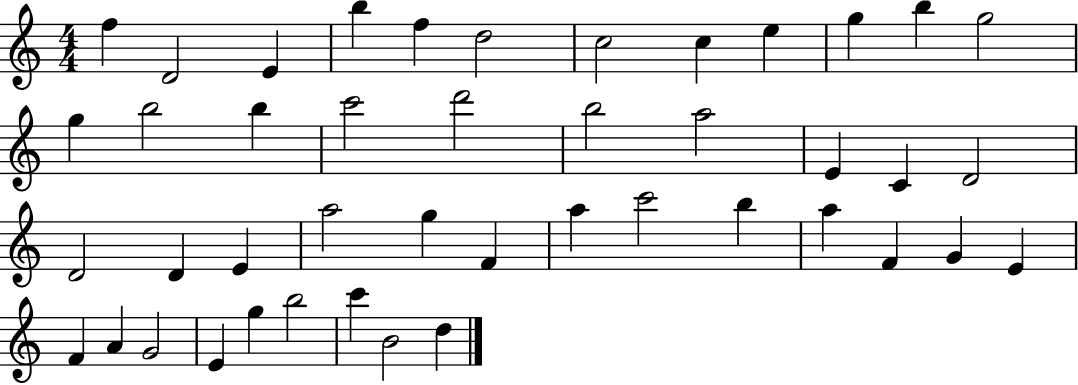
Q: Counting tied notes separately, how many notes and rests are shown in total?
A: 44